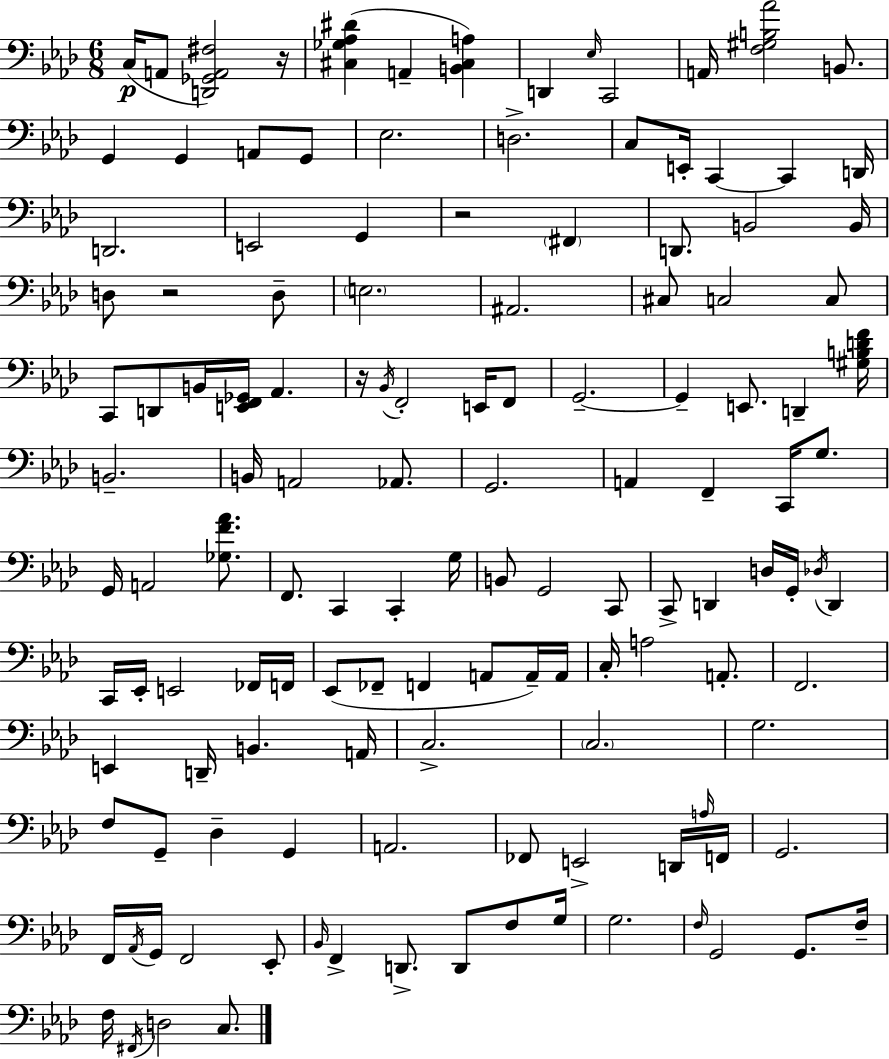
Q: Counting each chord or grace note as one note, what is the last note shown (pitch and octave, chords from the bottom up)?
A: C3